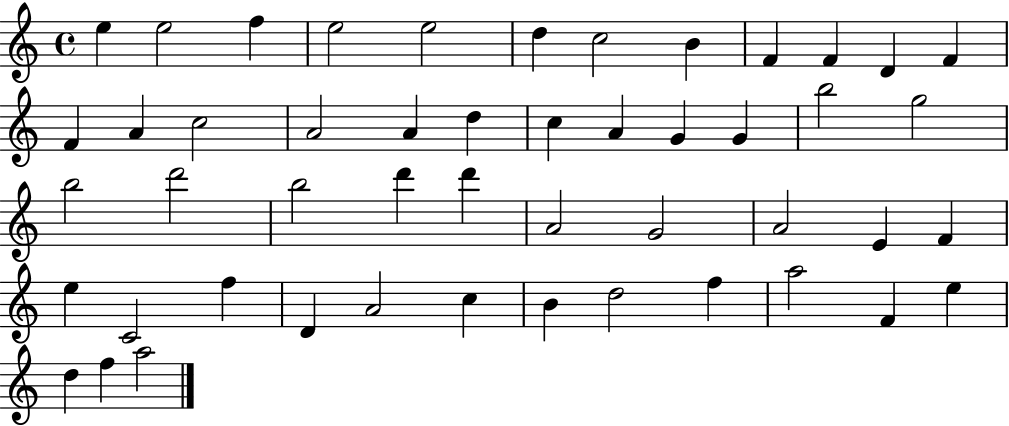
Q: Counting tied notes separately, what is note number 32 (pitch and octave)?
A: A4